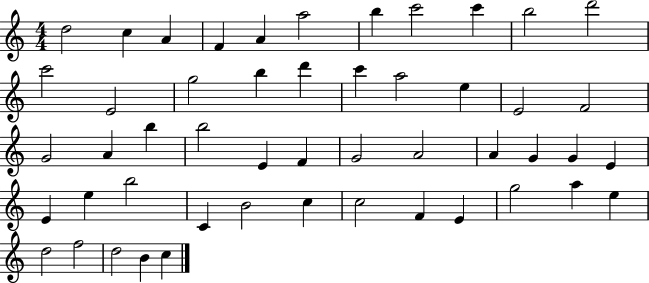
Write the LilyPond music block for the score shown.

{
  \clef treble
  \numericTimeSignature
  \time 4/4
  \key c \major
  d''2 c''4 a'4 | f'4 a'4 a''2 | b''4 c'''2 c'''4 | b''2 d'''2 | \break c'''2 e'2 | g''2 b''4 d'''4 | c'''4 a''2 e''4 | e'2 f'2 | \break g'2 a'4 b''4 | b''2 e'4 f'4 | g'2 a'2 | a'4 g'4 g'4 e'4 | \break e'4 e''4 b''2 | c'4 b'2 c''4 | c''2 f'4 e'4 | g''2 a''4 e''4 | \break d''2 f''2 | d''2 b'4 c''4 | \bar "|."
}